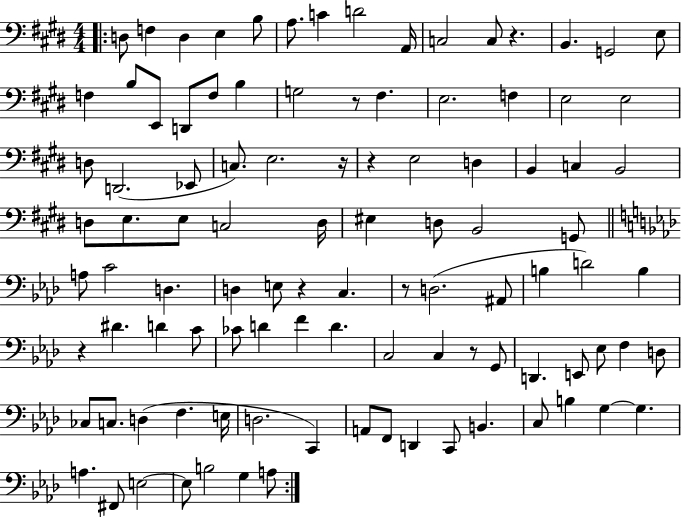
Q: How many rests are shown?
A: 8